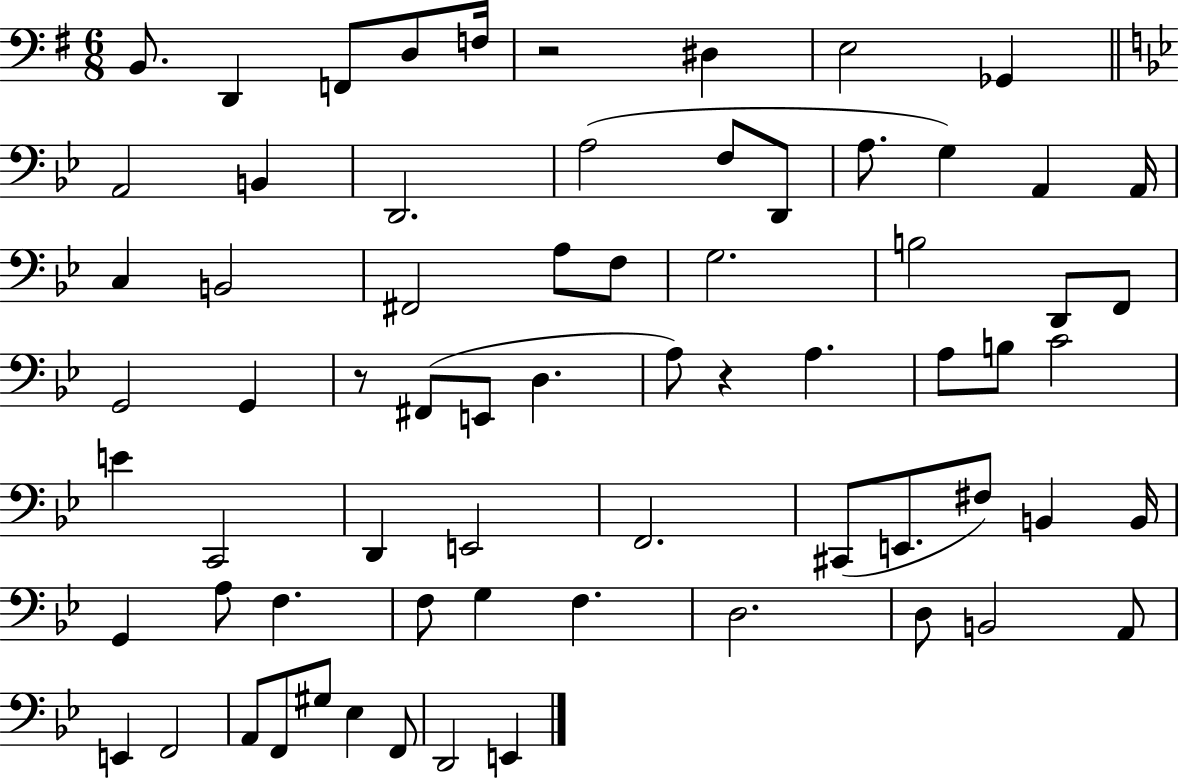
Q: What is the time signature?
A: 6/8